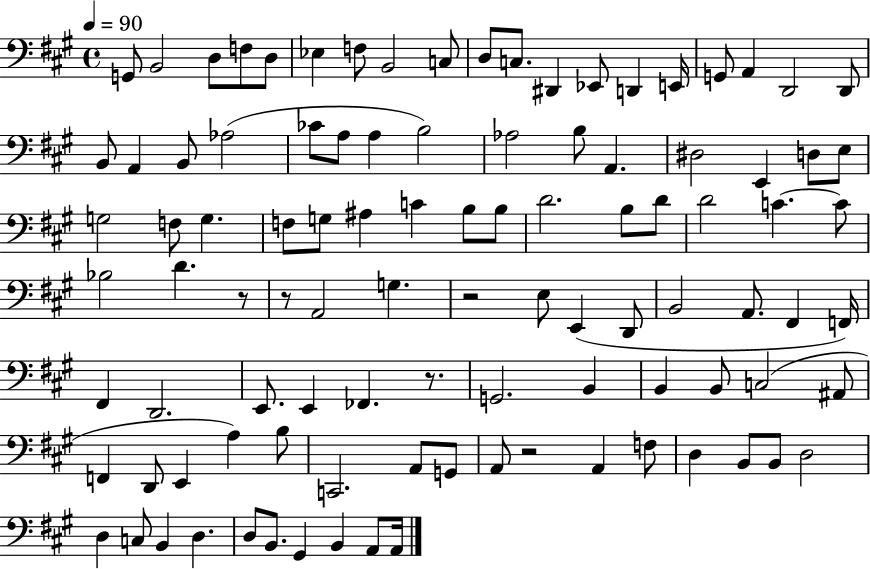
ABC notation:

X:1
T:
M:C
L:1/8
Q:1/4=90
K:A clef=bass
=G,, B,,4 D, =F, D, | _E,2 =F, B,,4 =C, | D, =C,3/2 ^D,,2 _E,, =D,,2 =E,,/2 | =G,, A,,2 D,,4 D,, |
B,, A,,2 B,, (_A,4 | _C A, A,2 B,4) | _A,4 B, =A,,3 | ^D,4 E,,2 =D, E, |
=G,4 =F, =G,3 | =F, =G, ^A,2 =C2 B, B, | D6 B, D | D4 =C3- =C |
_B,4 D3 z | z A,,4 =G,3 | z4 E, (E,,2 D,, | B,,4 A,,3/2 F,,2 =F,,/2) |
F,,2 D,,6 | E,,3/2 E,,2 _F,,3 z3/2 | =G,,6 B,,2 | B,,2 B,, (=C,4 ^A,, |
=F,,2 D,, E,,2 A,2) B, | =C,,6 A,, =G,, | A,, z4 A,,2 =F, | D,2 B,, B,, D,4 |
D,2 =C, B,,2 D,3 | D, B,,3/2 G,,2 B,,2 A,, A,,/2 |]